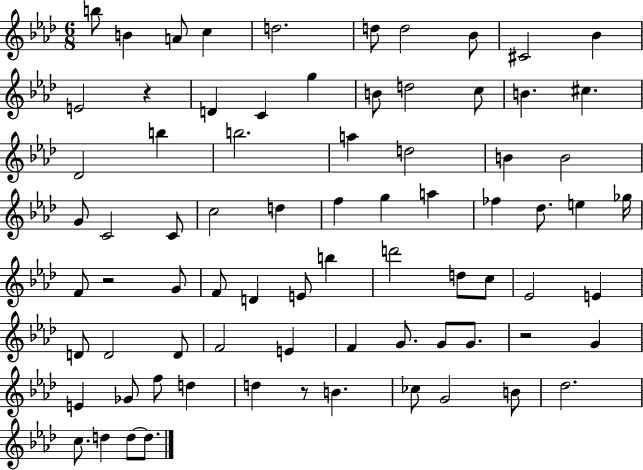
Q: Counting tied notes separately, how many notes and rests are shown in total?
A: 77